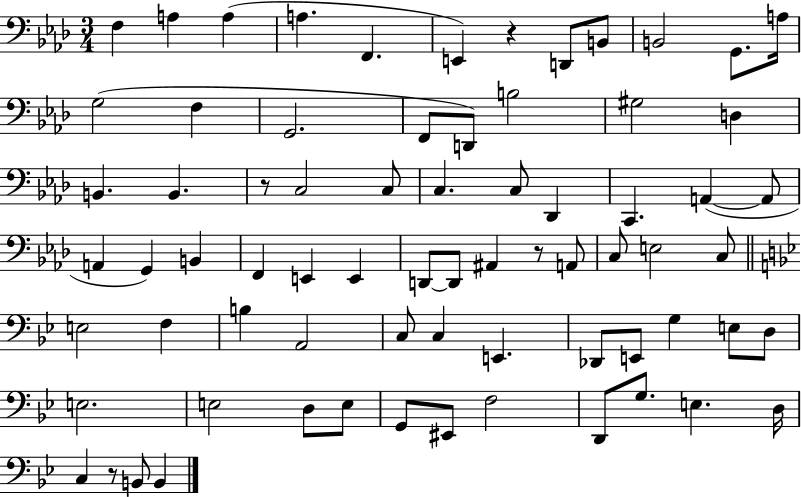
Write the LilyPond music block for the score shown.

{
  \clef bass
  \numericTimeSignature
  \time 3/4
  \key aes \major
  f4 a4 a4( | a4. f,4. | e,4) r4 d,8 b,8 | b,2 g,8. a16 | \break g2( f4 | g,2. | f,8 d,8) b2 | gis2 d4 | \break b,4. b,4. | r8 c2 c8 | c4. c8 des,4 | c,4. a,4~( a,8 | \break a,4 g,4) b,4 | f,4 e,4 e,4 | d,8~ d,8 ais,4 r8 a,8 | c8 e2 c8 | \break \bar "||" \break \key bes \major e2 f4 | b4 a,2 | c8 c4 e,4. | des,8 e,8 g4 e8 d8 | \break e2. | e2 d8 e8 | g,8 eis,8 f2 | d,8 g8. e4. d16 | \break c4 r8 b,8 b,4 | \bar "|."
}